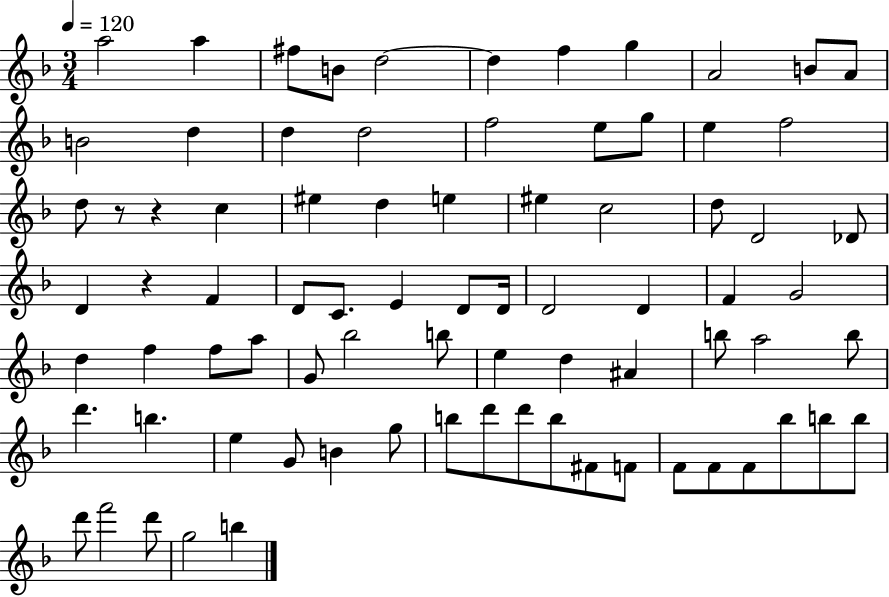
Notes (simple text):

A5/h A5/q F#5/e B4/e D5/h D5/q F5/q G5/q A4/h B4/e A4/e B4/h D5/q D5/q D5/h F5/h E5/e G5/e E5/q F5/h D5/e R/e R/q C5/q E#5/q D5/q E5/q E#5/q C5/h D5/e D4/h Db4/e D4/q R/q F4/q D4/e C4/e. E4/q D4/e D4/s D4/h D4/q F4/q G4/h D5/q F5/q F5/e A5/e G4/e Bb5/h B5/e E5/q D5/q A#4/q B5/e A5/h B5/e D6/q. B5/q. E5/q G4/e B4/q G5/e B5/e D6/e D6/e B5/e F#4/e F4/e F4/e F4/e F4/e Bb5/e B5/e B5/e D6/e F6/h D6/e G5/h B5/q